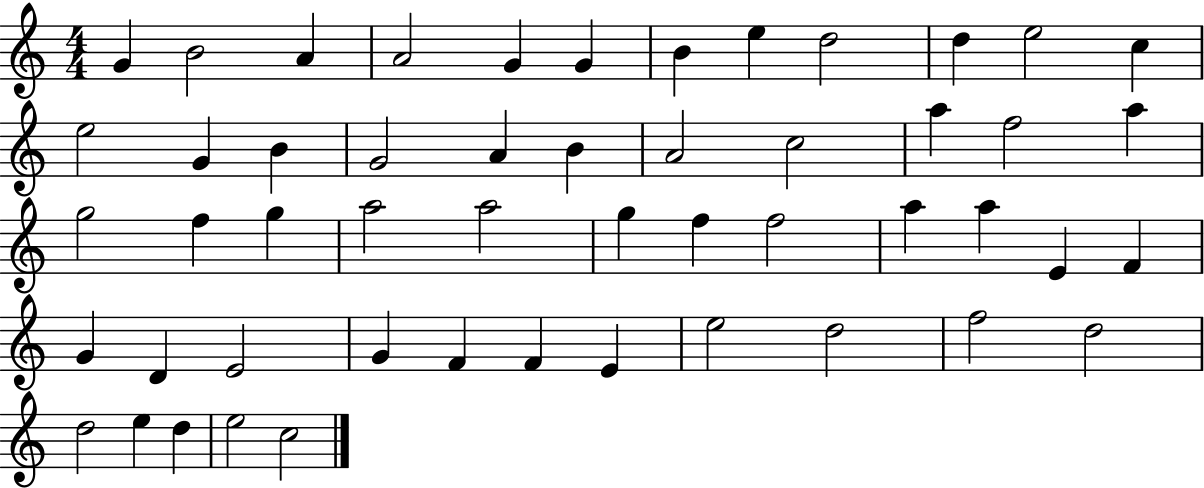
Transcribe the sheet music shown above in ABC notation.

X:1
T:
M:4/4
L:1/8
K:C
G2 B4 A2 | A4 G2 G2 | B2 e2 d4 | d2 e4 c2 |
e4 G2 B2 | G4 A2 B2 | A4 c4 | a2 f4 a2 |
g4 f2 g2 | a4 a4 | g2 f2 f4 | a2 a2 E2 F2 |
G2 D2 E4 | G2 F2 F2 E2 | e4 d4 | f4 d4 |
d4 e2 d2 | e4 c4 |]